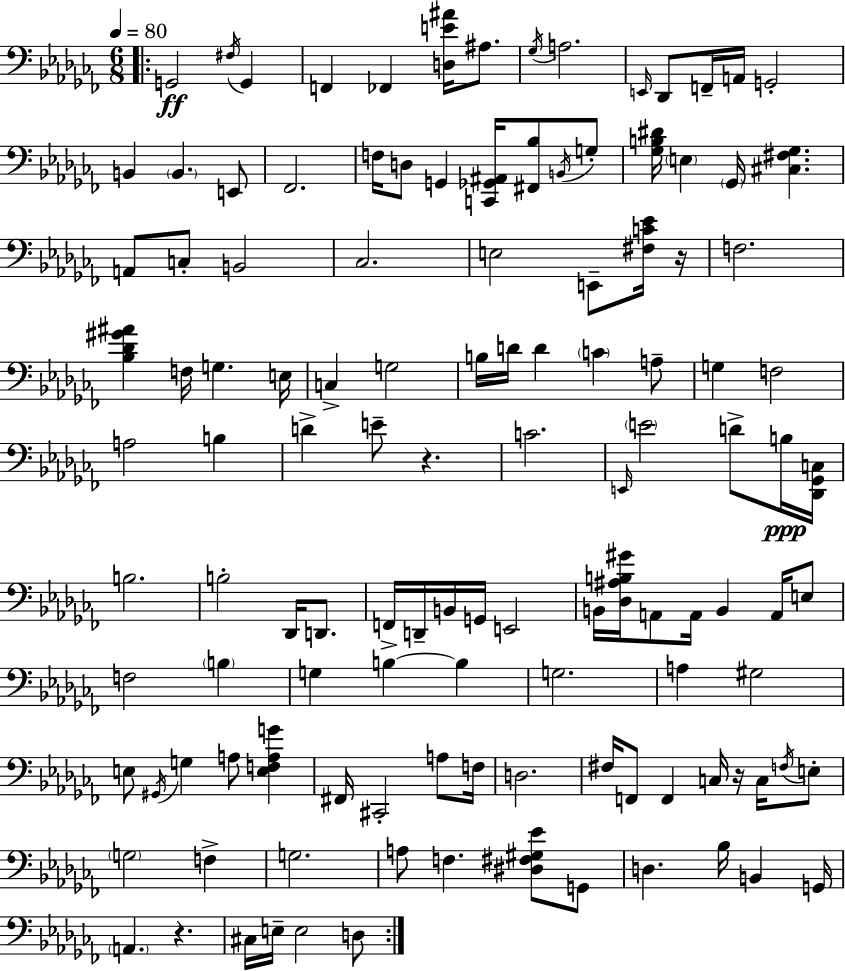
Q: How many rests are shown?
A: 4